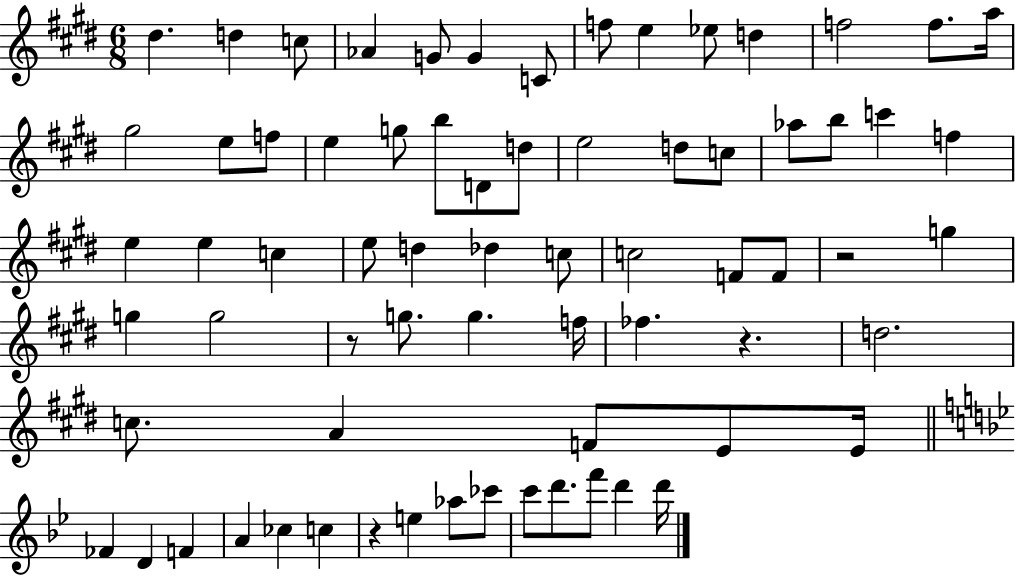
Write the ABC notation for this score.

X:1
T:
M:6/8
L:1/8
K:E
d3 =d2 =c | _A2 =G =G2 =C | =f e2 _e =d2 | =f4 =f3/2 a/2 |
g4 e =f | e2 =g b =D =d | e4 =d =c | _a b =c'2 =f2 |
e2 e2 =c2 | e =d2 _d2 =c | =c4 =F =F | z4 =g2 |
=g2 =g4 | z =g3/2 =g3 =f/2 | _f3 z3 | =d6 |
=c3/2 A2 =F E E/2 ||
K:Bb
_F2 D2 =F2 | A2 _c2 =c2 | z2 =e2 _a _c' | c' d'3/2 f' d'2 d'/2 |]